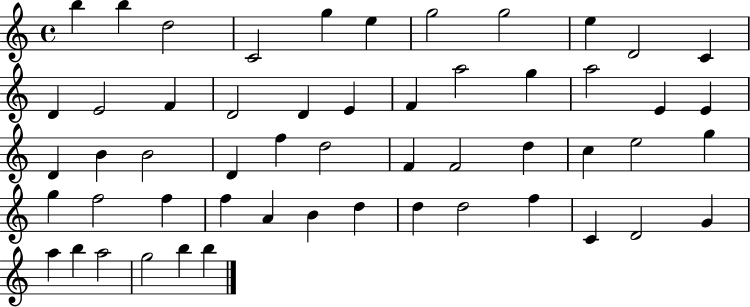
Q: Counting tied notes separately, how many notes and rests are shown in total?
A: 54